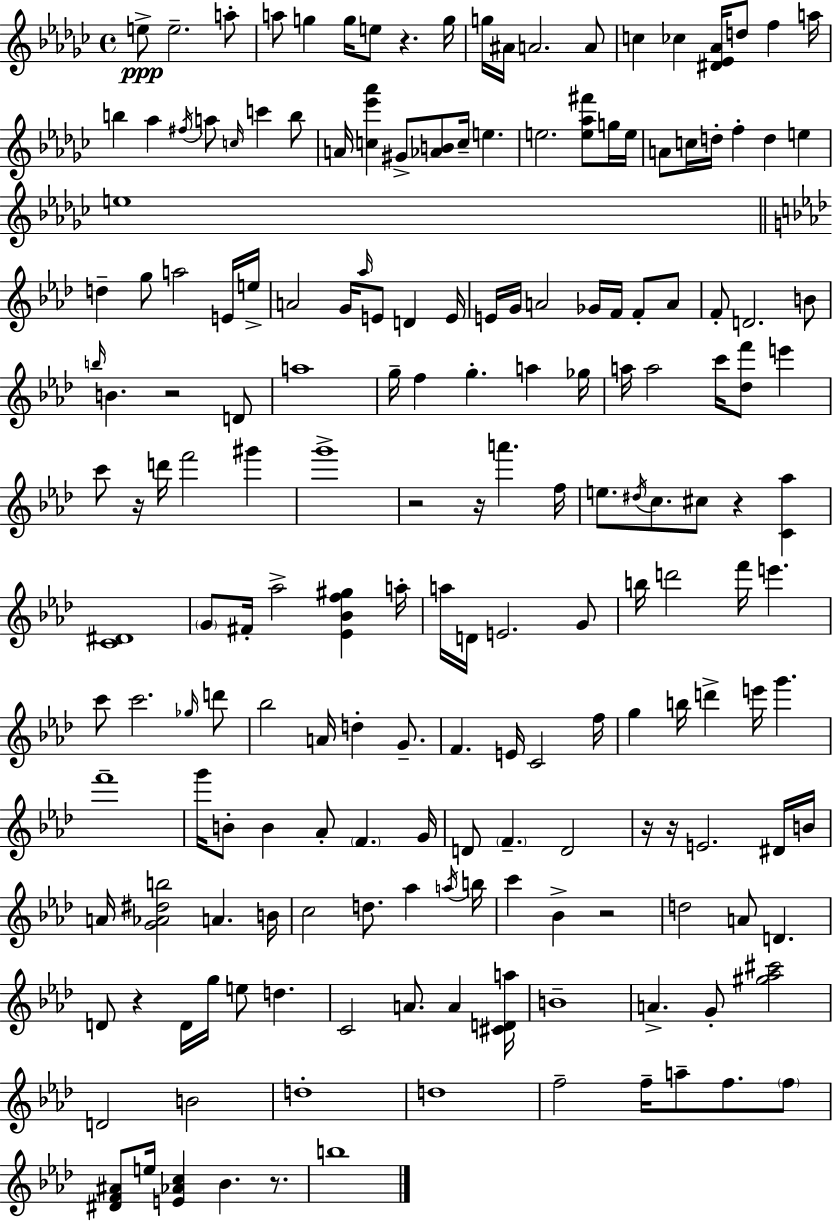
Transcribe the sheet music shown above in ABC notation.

X:1
T:
M:C
L:1/8
K:Ebm
!ppp!!accent!=e !tenuto!=e6 .=a | =a =g2 =g/2 =e z3 =g/2 | =g/2 ^A/2 =A6 =A | =c2 _c2 [^DEA]/2 =d f2 =a/2 |
=b2 a2 {/^f/2} =a {=c/2} =c'2 =b | =A/2 [=ce'_a']2 !accent!^G [_A=B] !tenuto!=c/2 =e3 | =e6 [=ea^f'] =g/2 =e/2 | =A =c/2 .=d/2 .f2 =d2 =e2 |
=e8 ||
K:Ab
!tenuto!=d2 g =a4 =E/2 !accent!=e/2 | =A4 G/2 {_a/2} =E =D2 =E/2 | =E/2 G/2 =A4 _G/2 F/2 .F =A | .F =D6 =B |
{=b/2} =B3 z4 =D | =a8 | !tenuto!g/2 f2 .g3 =a2 _g/2 | =a/2 =a4 c'/2 [df'] =e'2 |
c' z/2 =d'/2 f'4 ^g'2 | !accent!g'8 | z4 z/2 =a'3 f/2 | =e3/2 {/^d/2} c3/2 ^c z2 [=Ca]2 |
[C^D]8 | G .^F/2 !accent!a4 [EB=f^g]2 .=a/2 | =a/2 =D/2 =E6 G | =b/2 =d'4 f'/2 =e'3 |
c' c'6 {_g/2} =d' | b4 =A/2 .=d2 !tenuto!G3/2 | F3 =E/2 C4 f/2 | g2 =b/2 !accent!=d'2 =e'/2 g'3 |
!tenuto!f'8 | g'/2 .=B =B2 .A F3 G/2 | =D !tenuto!F3 =D4 | z/2 z/2 =E6 ^D/2 =B/2 |
=A/2 [G_A^d=b]4 =A3 =B/2 | c4 =d3/2 a2 {/=a/2} =b/2 | c'2 !accent!B2 z4 | =d4 =A =D3 |
=D z2 =D/2 g/2 =e =d3 | C4 =A3/2 =A2 [^C=D=a]/2 | !tenuto!=B8 | !accent!=A3 .G [^g_a^c']4 |
=D4 =B4 | .=d8 | =d8 | !tenuto!f4 !tenuto!f/2 !tenuto!=a f3/2 f |
[^DF^A] =e/2 [=E_Ac]2 B3 z3/2 | =b8 |]